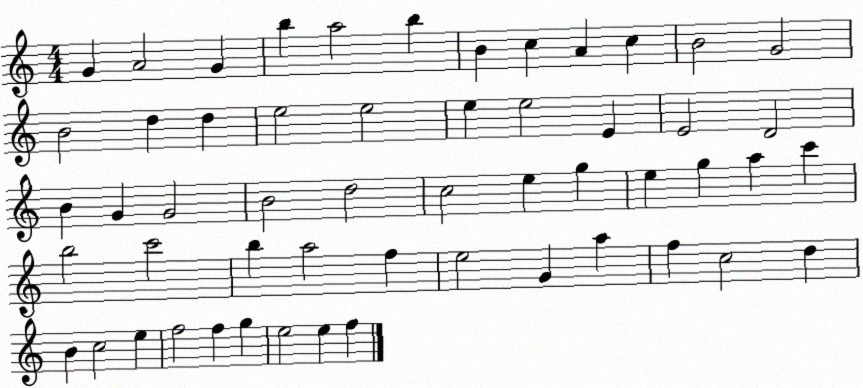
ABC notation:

X:1
T:
M:4/4
L:1/8
K:C
G2 A4 G2 | b2 a4 b2 | B2 c2 A2 c2 | B4 G4 |
B4 d2 d2 | e4 e4 | e2 e4 E2 | E4 D4 |
B2 G2 G4 | B4 d4 | c4 e2 g2 | e2 g2 a2 c'2 |
b4 c'4 | b2 a4 f2 | e4 G2 a2 | f2 c4 d2 |
B2 c4 e2 | f4 f2 g2 | e4 e2 f2 |]